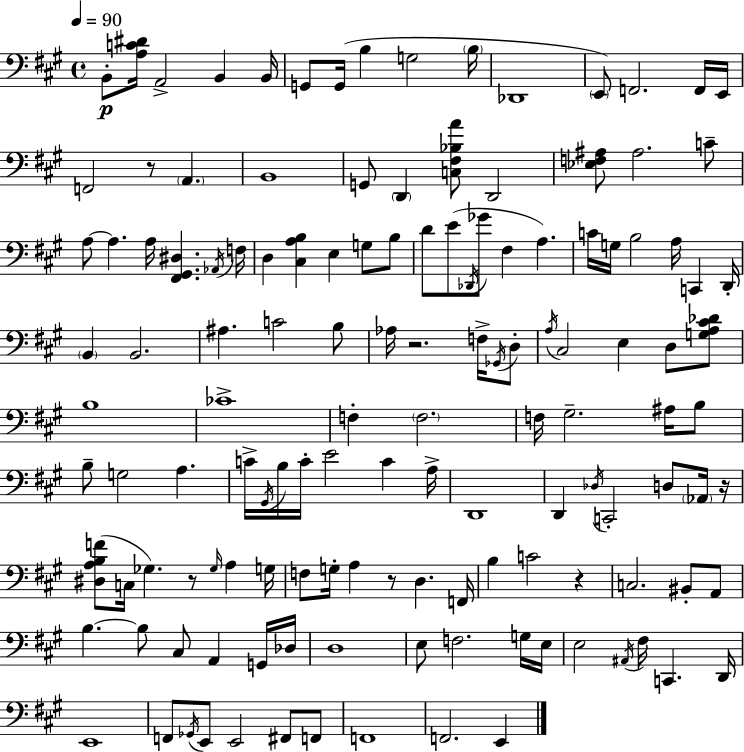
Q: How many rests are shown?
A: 6